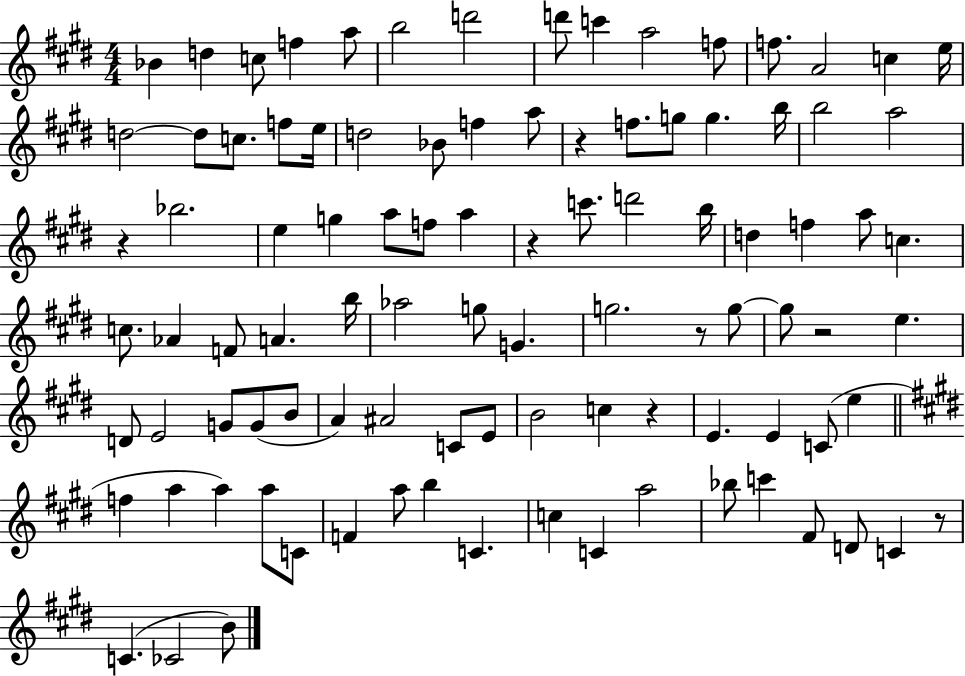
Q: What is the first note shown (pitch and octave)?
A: Bb4